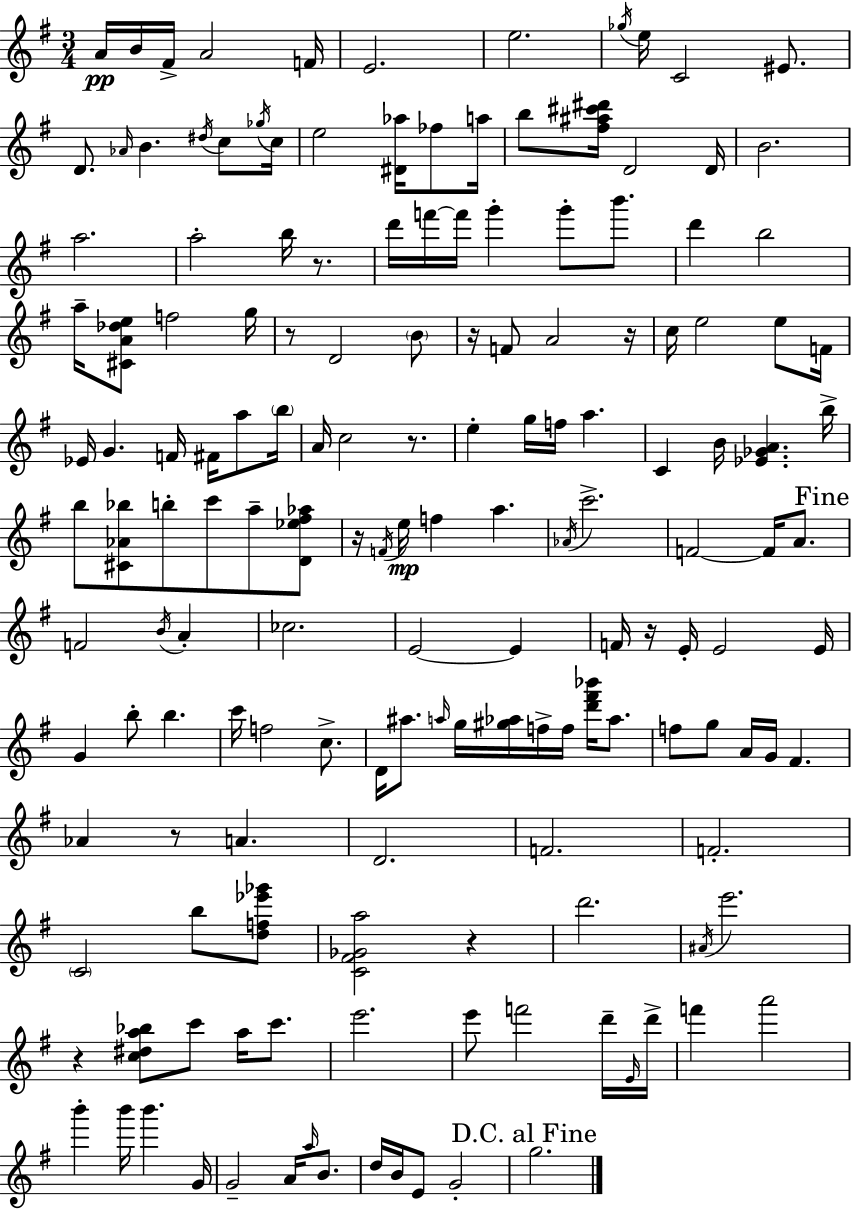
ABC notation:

X:1
T:
M:3/4
L:1/8
K:Em
!pp!A/2 B/2 !accent!F/2 A4 =F/2 | E6 | e6 | {/_g/2} e/2 C4 ^E3/2 |
D3/2 {_A/2} B3 {/^d/2} c {/_g/2} c/2 | e4 [^D_a]/2 _f =a/2 | b [f^a^c'^d']/2 =D4 =D/2 | B6 |
a6 | .a4 b/2 z3/2 | d'/2 =f'/2- =f'/2 .g'2 .g' b'3/2 | d'2 b4 |
!tenuto!a/2 [^CA_de] =f4 g/2 | z D4 B | z/2 =F A4 z/2 | c/2 e4 e =F/2 |
_E/2 G3 =F/2 ^F/2 a b/2 | A/2 c4 z3/2 | .e2 g/2 =f/2 a3 | C2 B/2 [_E_GA]3 !accent!b/2 |
b [^C_A_b] .=b =c' !tenuto!=a [D_ef_a] | z/2 {/=F/2} !mp!e/2 =f2 a3 | {/_A/2} !accent!c'6 | =F4- =F/2 A3/2 "^Fine"|
=F4 {/B/2} .A2 | _c6 | E4- E2 | =F/2 z/2 .E/2 E4 E/2 |
G2 .b b3 | c'/2 =f4 !accent!c3/2 | D/2 ^a3/2 {=a/2} g/2 [^g_a]/2 !accent!=f/2 =f/2 [d'^f'_b']/2 _a3/2 | =f g A/2 G/2 ^F3 |
_A2 z =A3 | D6 | =F6 | .=F6 |
C4 b [d=f_e'_g'] | [CF_Ga]4 z2 | d'6 | {/^A/2} e'6 |
z2 [c^da_b] c' a/2 c'3/2 | e'6 | e' =f'4 !tenuto!d'/2 {E/2} !accent!d'/2 | =f'2 a'4 |
.b'2 b'/2 b'3 G/2 | !tenuto!G4 A/2 {a/2} B3/2 | d/2 B/2 E .G4 | g6 "^D.C. al Fine"|]